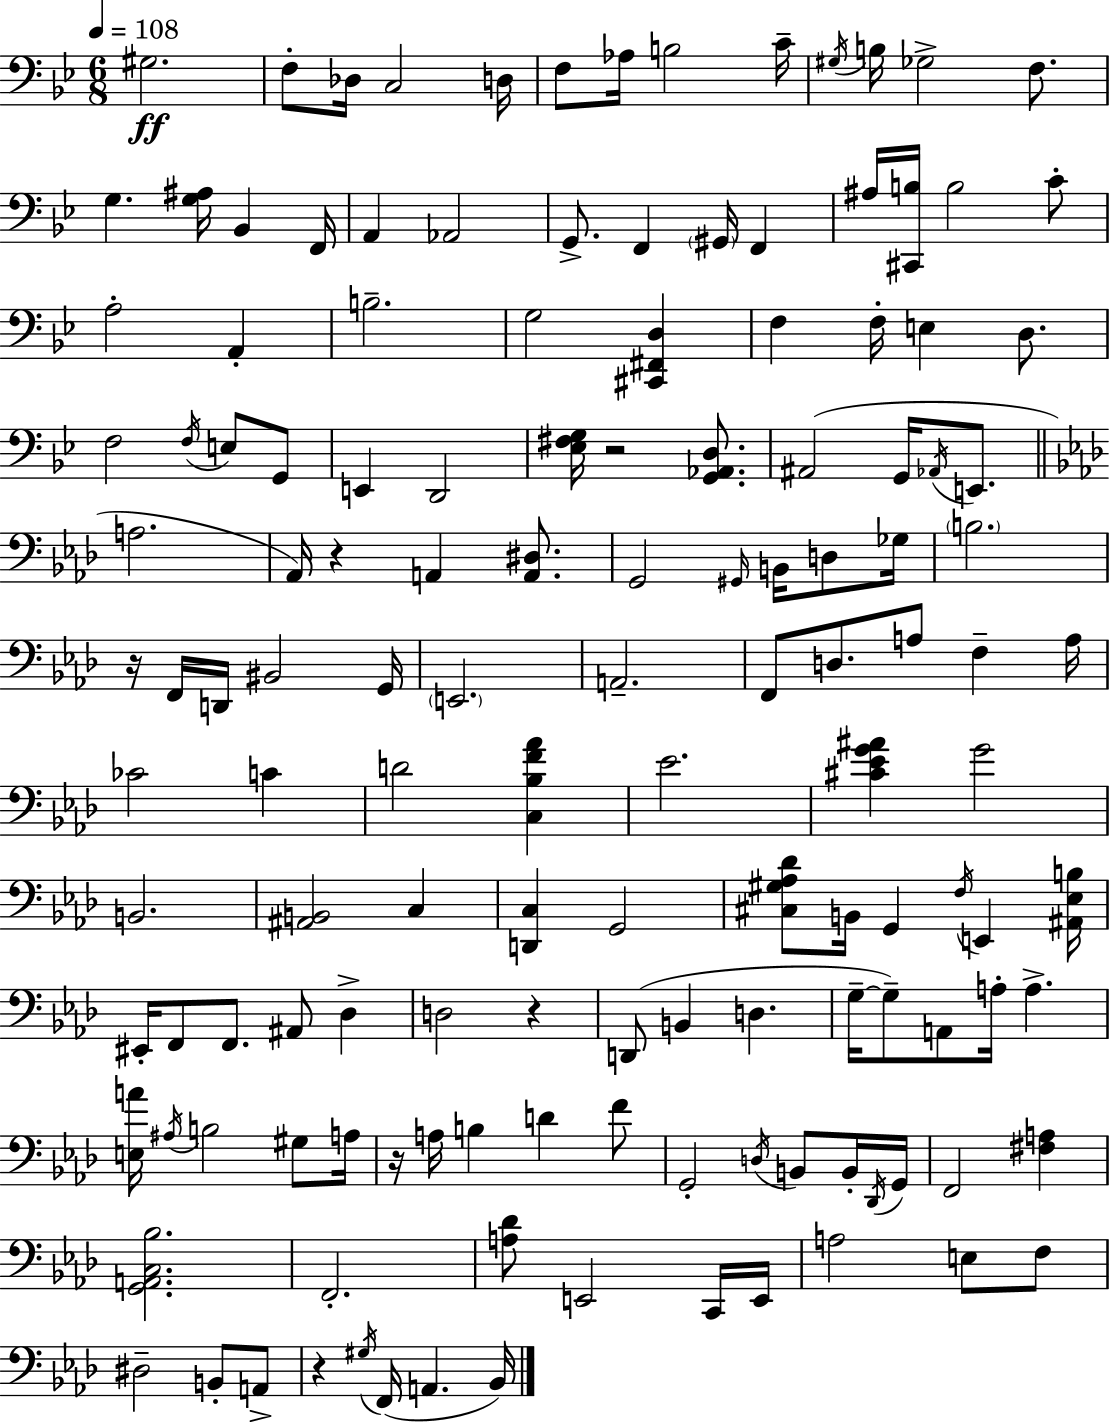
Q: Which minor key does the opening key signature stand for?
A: G minor